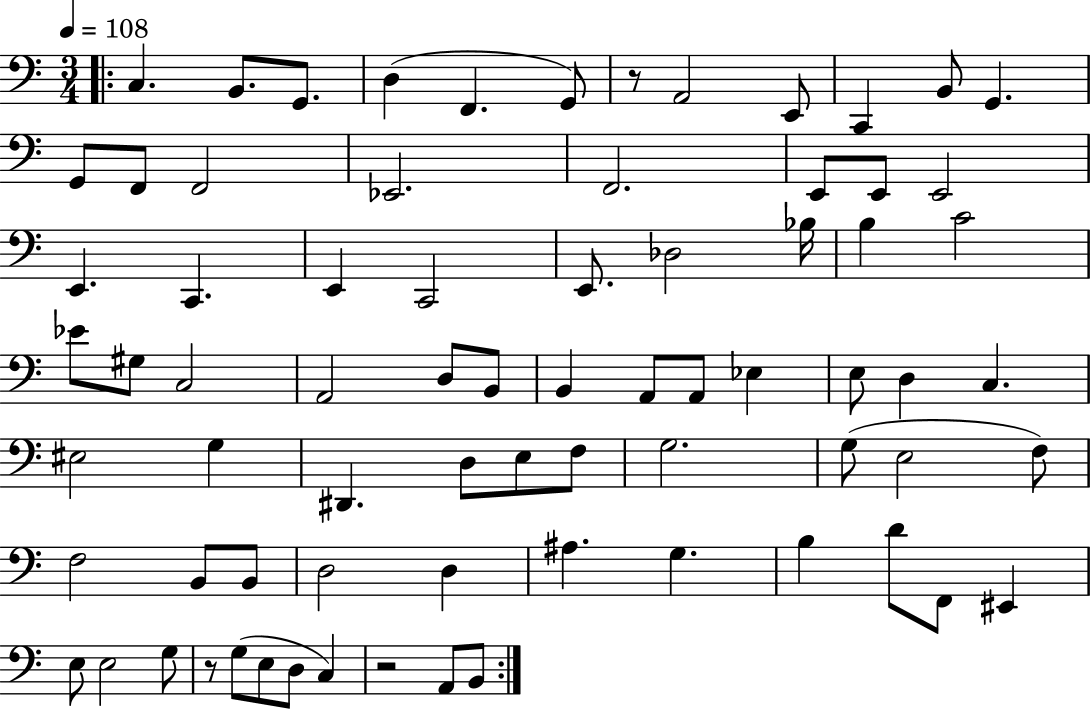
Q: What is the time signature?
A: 3/4